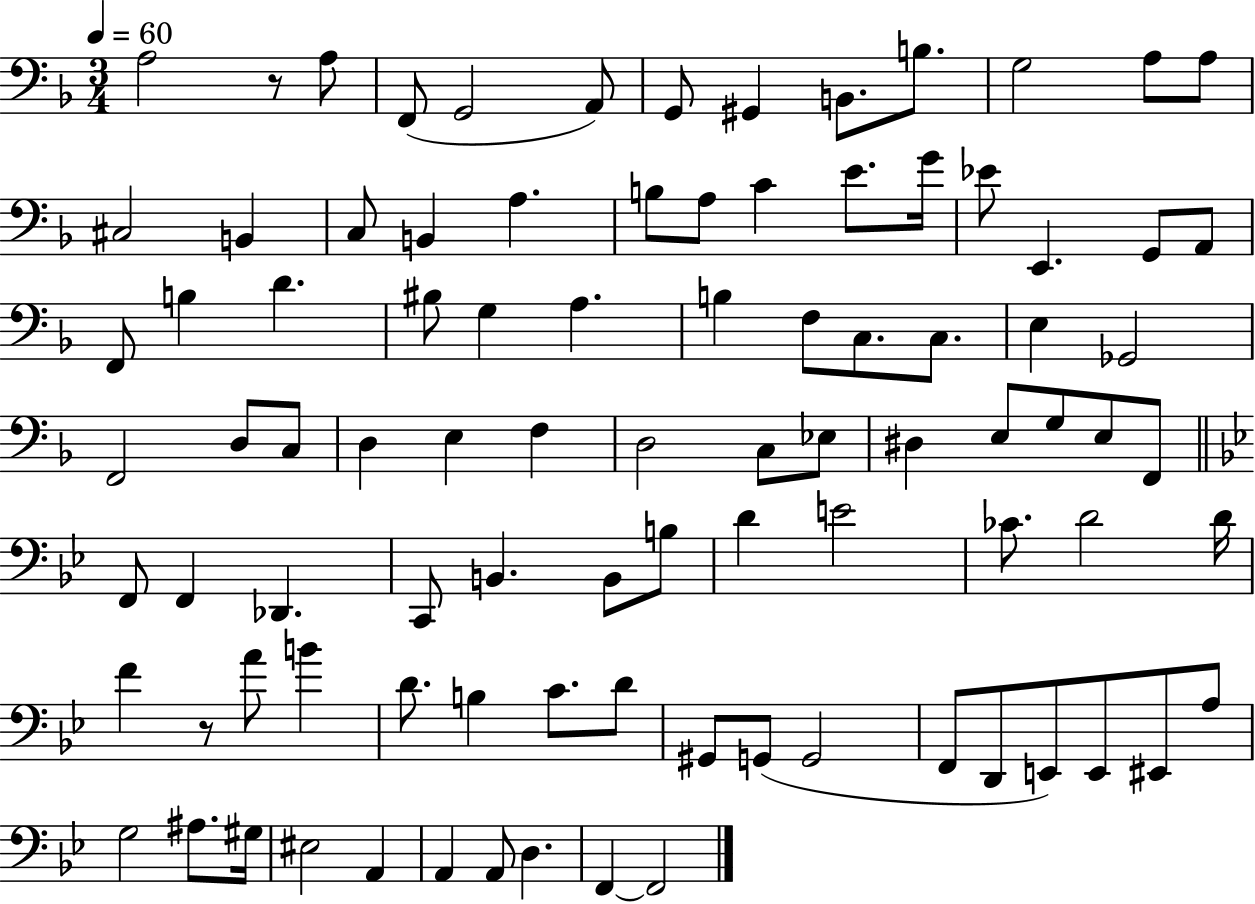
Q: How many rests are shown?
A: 2